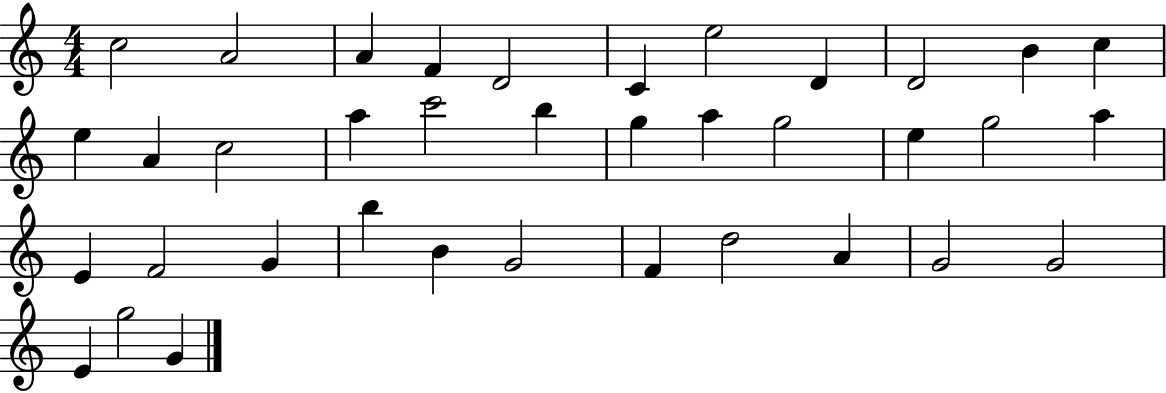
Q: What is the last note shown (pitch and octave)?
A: G4